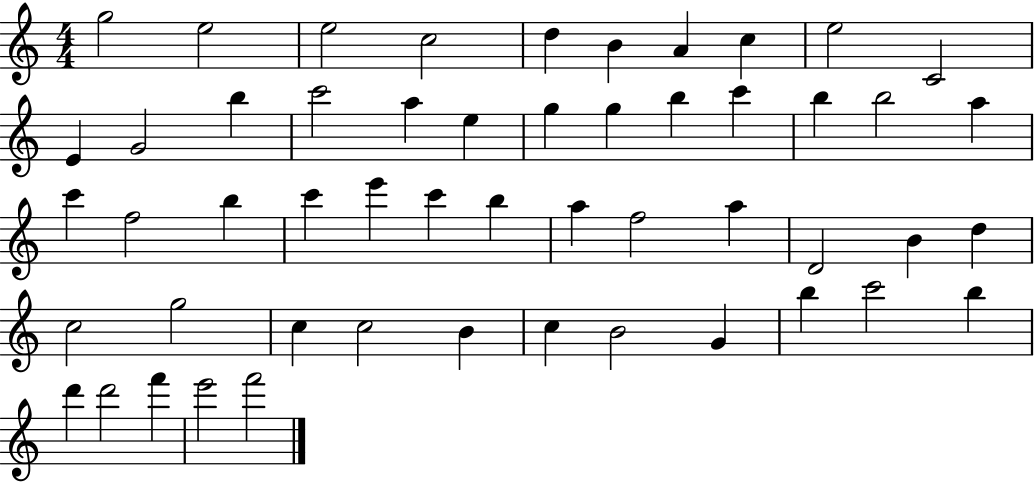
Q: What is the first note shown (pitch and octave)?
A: G5